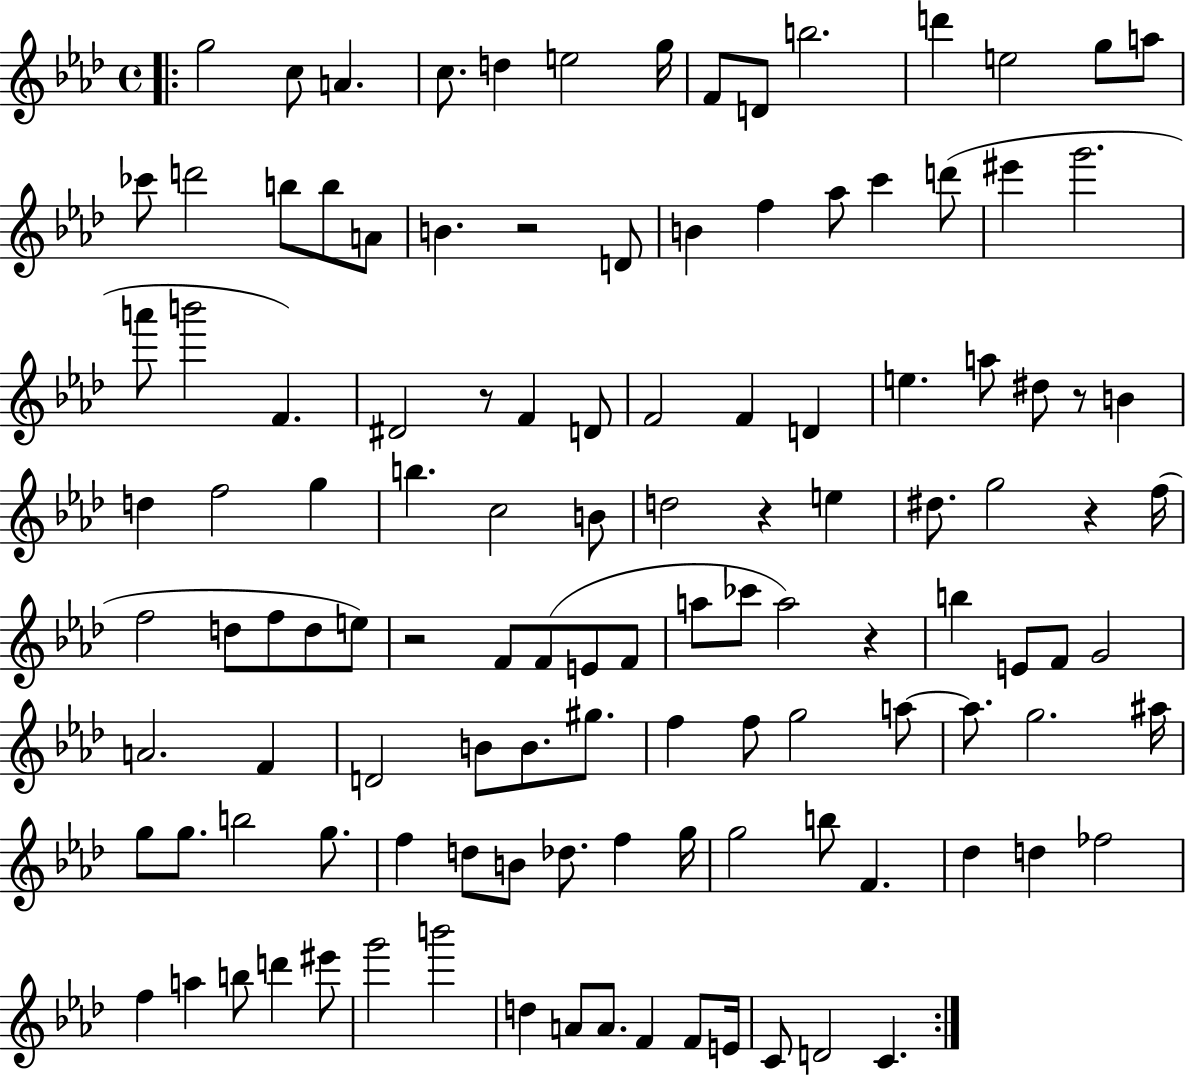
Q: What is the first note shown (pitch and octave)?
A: G5